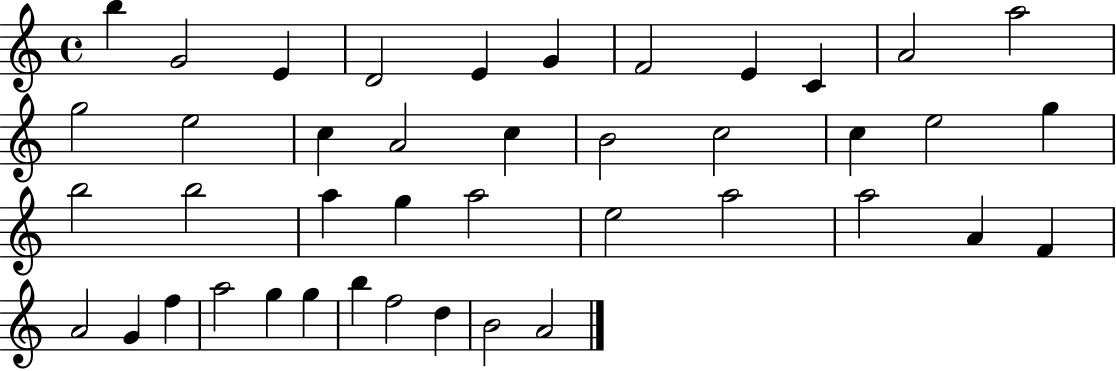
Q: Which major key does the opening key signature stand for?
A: C major